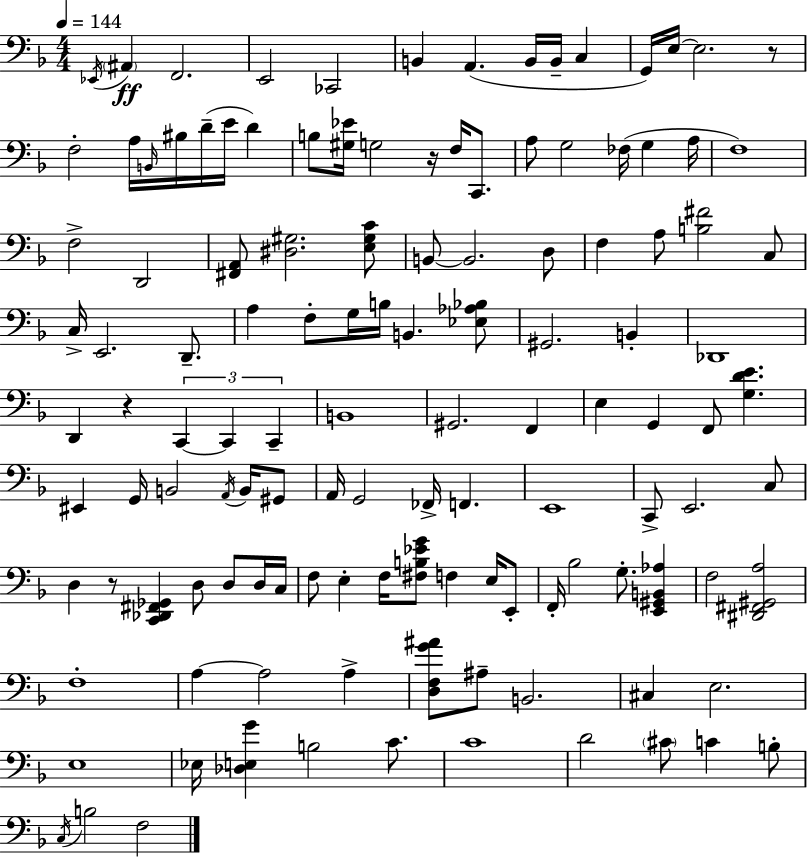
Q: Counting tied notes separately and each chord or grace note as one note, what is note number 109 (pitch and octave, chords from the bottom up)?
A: E3